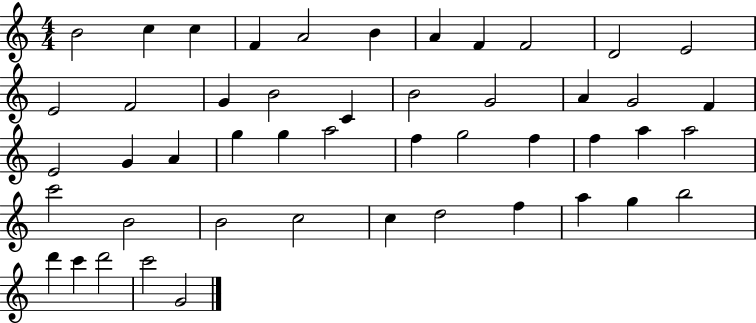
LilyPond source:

{
  \clef treble
  \numericTimeSignature
  \time 4/4
  \key c \major
  b'2 c''4 c''4 | f'4 a'2 b'4 | a'4 f'4 f'2 | d'2 e'2 | \break e'2 f'2 | g'4 b'2 c'4 | b'2 g'2 | a'4 g'2 f'4 | \break e'2 g'4 a'4 | g''4 g''4 a''2 | f''4 g''2 f''4 | f''4 a''4 a''2 | \break c'''2 b'2 | b'2 c''2 | c''4 d''2 f''4 | a''4 g''4 b''2 | \break d'''4 c'''4 d'''2 | c'''2 g'2 | \bar "|."
}